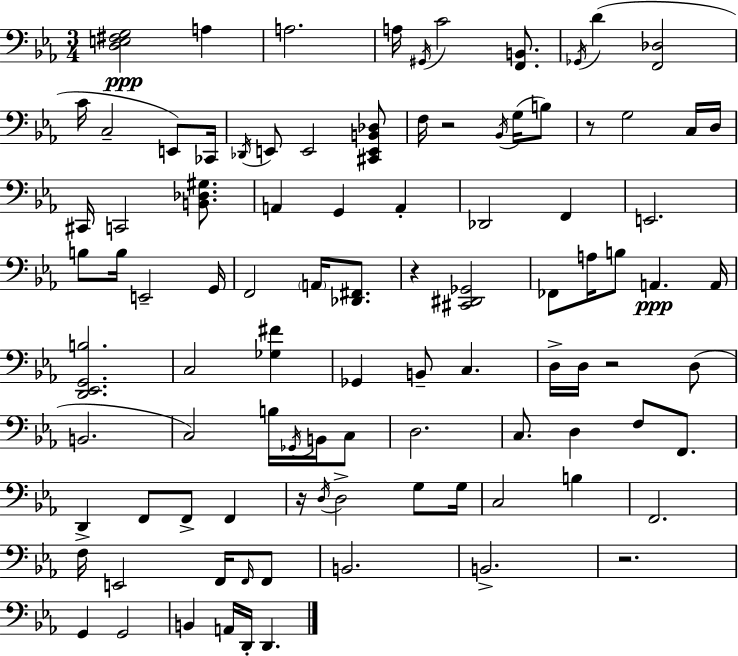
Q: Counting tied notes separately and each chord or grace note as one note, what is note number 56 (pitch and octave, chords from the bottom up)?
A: D3